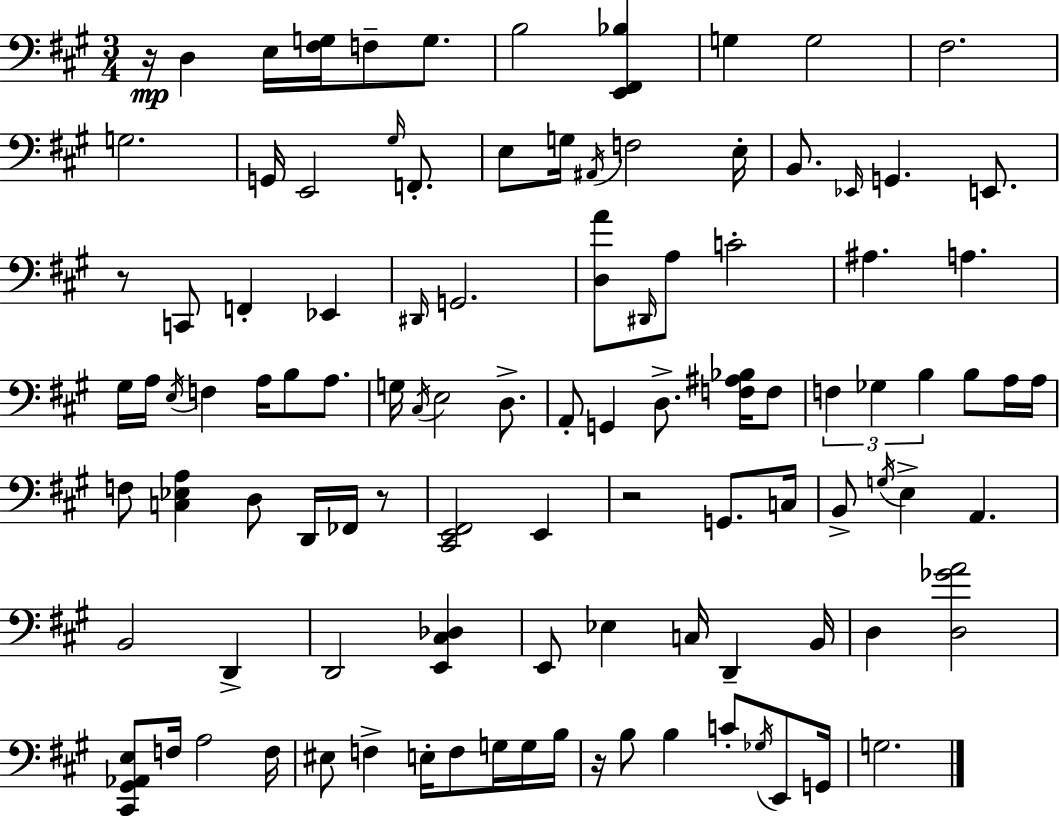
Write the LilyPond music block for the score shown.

{
  \clef bass
  \numericTimeSignature
  \time 3/4
  \key a \major
  r16\mp d4 e16 <fis g>16 f8-- g8. | b2 <e, fis, bes>4 | g4 g2 | fis2. | \break g2. | g,16 e,2 \grace { gis16 } f,8.-. | e8 g16 \acciaccatura { ais,16 } f2 e16-. | b,8. \grace { ees,16 } g,4. e,8. | \break r8 c,8 f,4-. ees,4 | \grace { dis,16 } g,2. | <d a'>8 \grace { dis,16 } a8 c'2-. | ais4. a4. | \break gis16 a16 \acciaccatura { e16 } f4 a16 b8 a8. | g16 \acciaccatura { cis16 } e2 d8.-> | a,8-. g,4 d8.-> <f ais bes>16 f8 | \tuplet 3/2 { f4 ges4 b4 } b8 a16 a16 | \break f8 <c ees a>4 d8 d,16 fes,16 r8 | <cis, e, fis,>2 e,4 | r2 g,8. c16 | b,8-> \acciaccatura { g16 } e4-> a,4. | \break b,2 d,4-> | d,2 <e, cis des>4 | e,8 ees4 c16 d,4-- b,16 | d4 <d ges' a'>2 | \break <cis, gis, aes, e>8 f16 a2 f16 | eis8 f4-> e16-. f8 g16 g16 b16 | r16 b8 b4 c'8-. \acciaccatura { ges16 } e,8 g,16 | g2. | \break \bar "|."
}